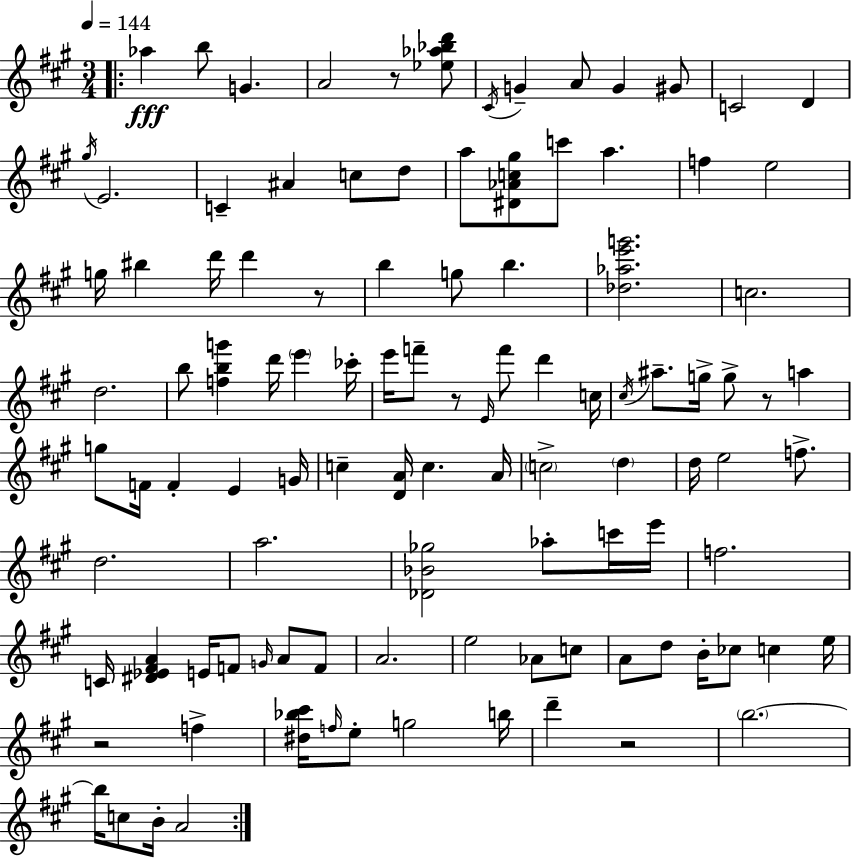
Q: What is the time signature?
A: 3/4